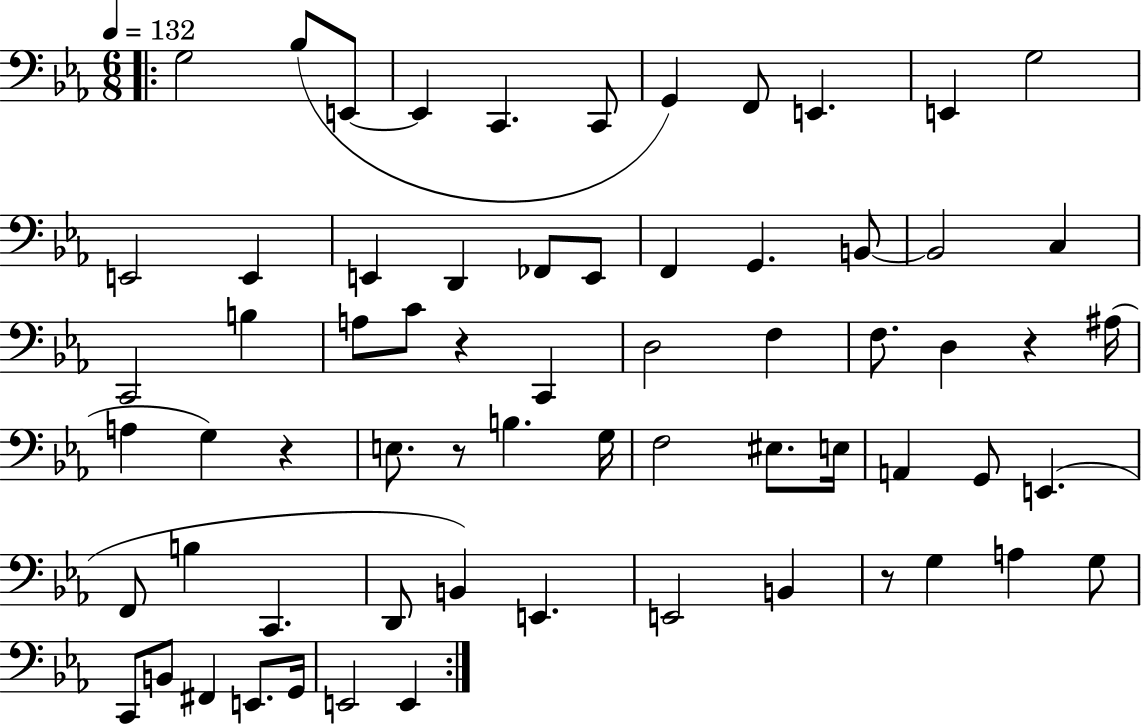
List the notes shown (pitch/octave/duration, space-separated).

G3/h Bb3/e E2/e E2/q C2/q. C2/e G2/q F2/e E2/q. E2/q G3/h E2/h E2/q E2/q D2/q Fb2/e E2/e F2/q G2/q. B2/e B2/h C3/q C2/h B3/q A3/e C4/e R/q C2/q D3/h F3/q F3/e. D3/q R/q A#3/s A3/q G3/q R/q E3/e. R/e B3/q. G3/s F3/h E#3/e. E3/s A2/q G2/e E2/q. F2/e B3/q C2/q. D2/e B2/q E2/q. E2/h B2/q R/e G3/q A3/q G3/e C2/e B2/e F#2/q E2/e. G2/s E2/h E2/q